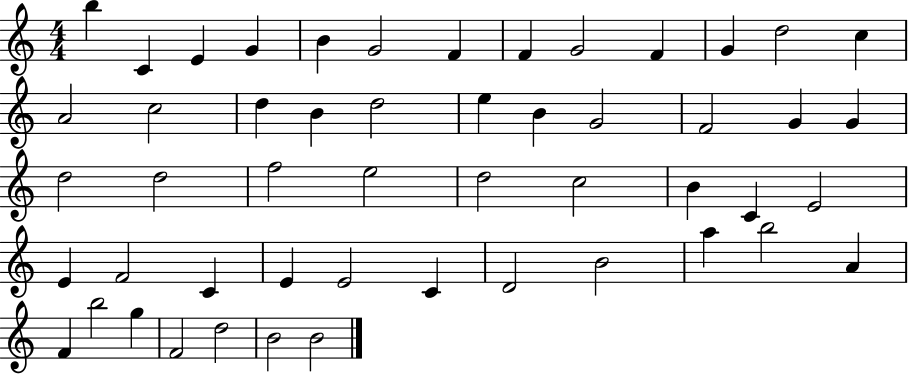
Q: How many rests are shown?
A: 0